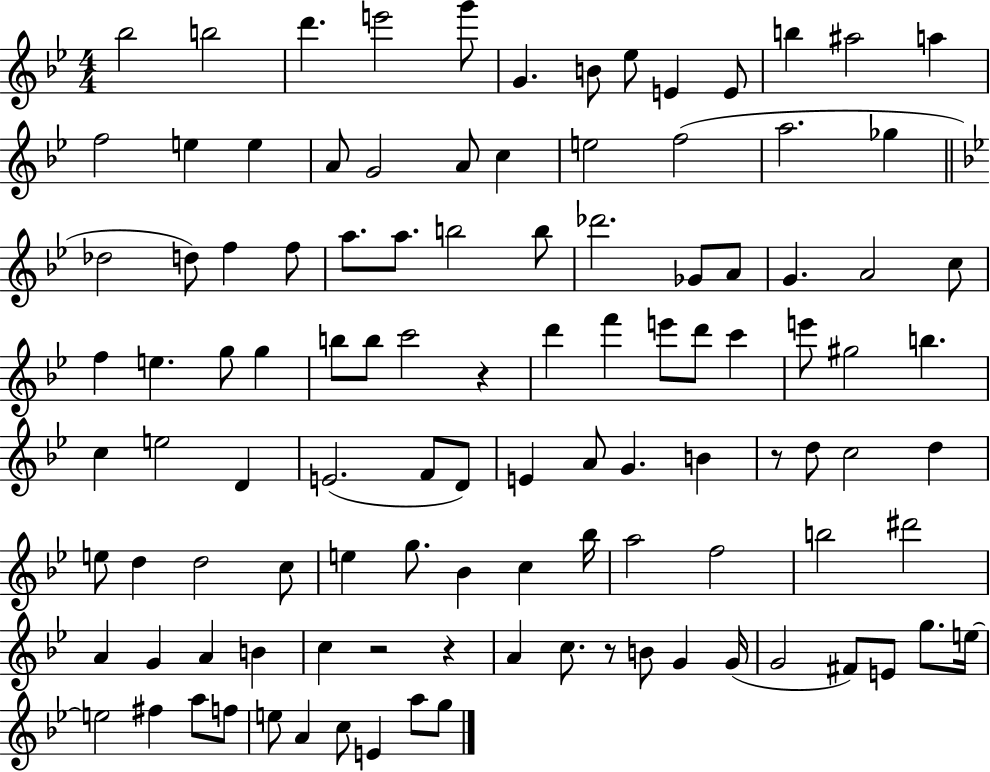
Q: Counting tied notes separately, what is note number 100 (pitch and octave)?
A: A4